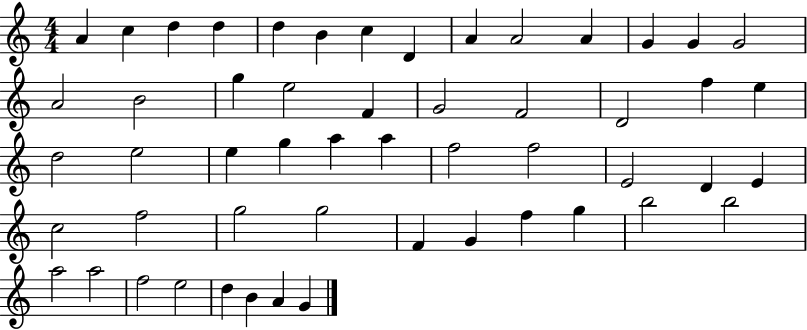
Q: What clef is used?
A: treble